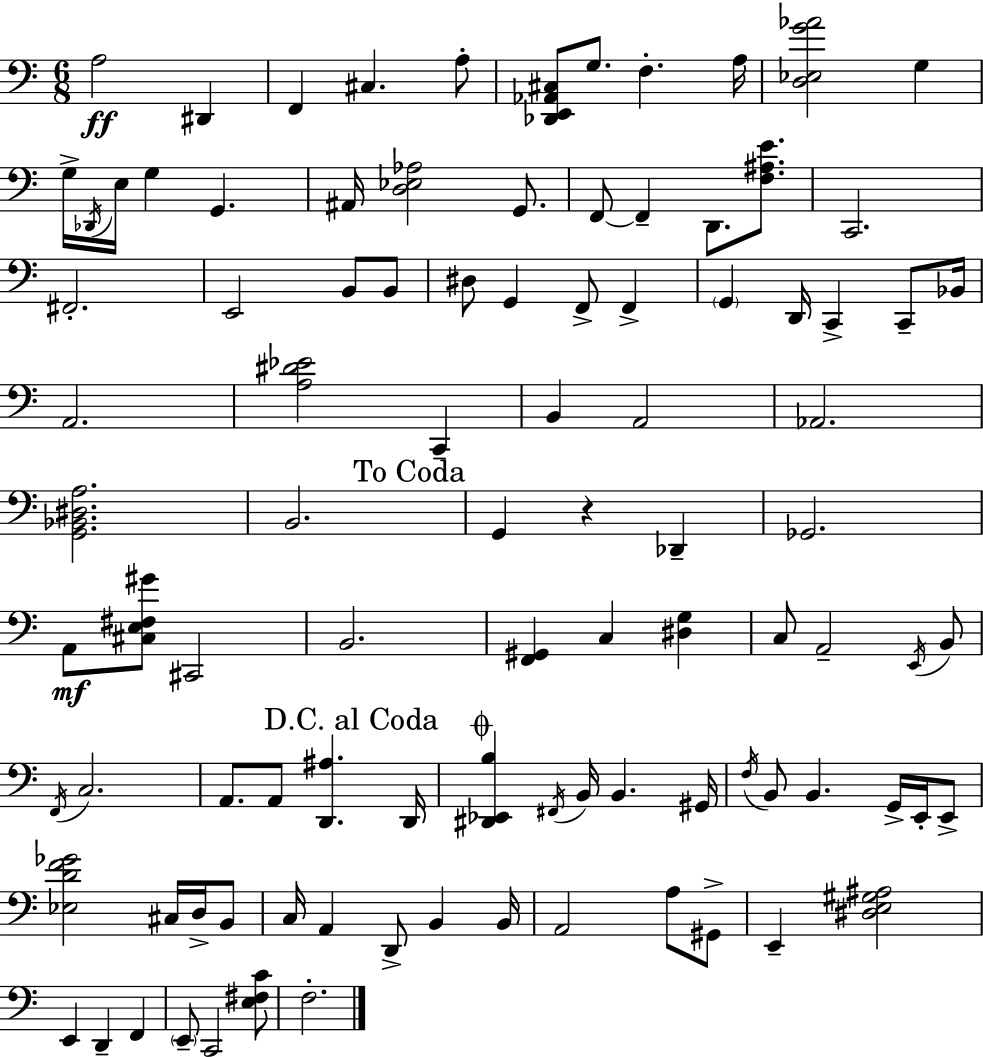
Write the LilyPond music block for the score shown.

{
  \clef bass
  \numericTimeSignature
  \time 6/8
  \key a \minor
  a2\ff dis,4 | f,4 cis4. a8-. | <des, e, aes, cis>8 g8. f4.-. a16 | <d ees g' aes'>2 g4 | \break g16-> \acciaccatura { des,16 } e16 g4 g,4. | ais,16 <d ees aes>2 g,8. | f,8~ f,4-- d,8. <f ais e'>8. | c,2. | \break fis,2.-. | e,2 b,8 b,8 | dis8 g,4 f,8-> f,4-> | \parenthesize g,4 d,16 c,4-> c,8-- bes,16 | \break a,2. | <a dis' ees'>2 c,4-- | b,4 a,2 | aes,2. | \break <g, bes, dis a>2. | b,2. | \once \override Score.RehearsalMark.break-visibility = #begin-of-line-invisible \once \override Score.RehearsalMark.self-alignment-X = #RIGHT \mark "To Coda" g,4 r4 des,4-- | ges,2. | \break a,8\mf <cis e fis gis'>8 cis,2 | b,2. | <f, gis,>4 c4 <dis g>4 | c8 a,2-- \acciaccatura { e,16 } b,8 | \break \acciaccatura { f,16 } c2. | a,8. a,8 <d, ais>4. d,16 | \once \override Score.RehearsalMark.break-visibility = #begin-of-line-invisible \once \override Score.RehearsalMark.self-alignment-X = #RIGHT \mark "D.C. al Coda" <>^\markup { \musicglyph "scripts.coda" } <dis, ees, b>4 \acciaccatura { fis,16 } b,16 b,4. gis,16 | \acciaccatura { f16 } b,8 b,4. g,16-> e,16-. e,8-> | \break <ees d' f' ges'>2 cis16 d16-> b,8 | c16 a,4 d,8-> b,4 b,16 | a,2 a8 gis,8-> | e,4-- <dis e gis ais>2 | \break e,4 d,4-- f,4 | \parenthesize e,8-- c,2 <e fis c'>8 | f2.-. | \bar "|."
}